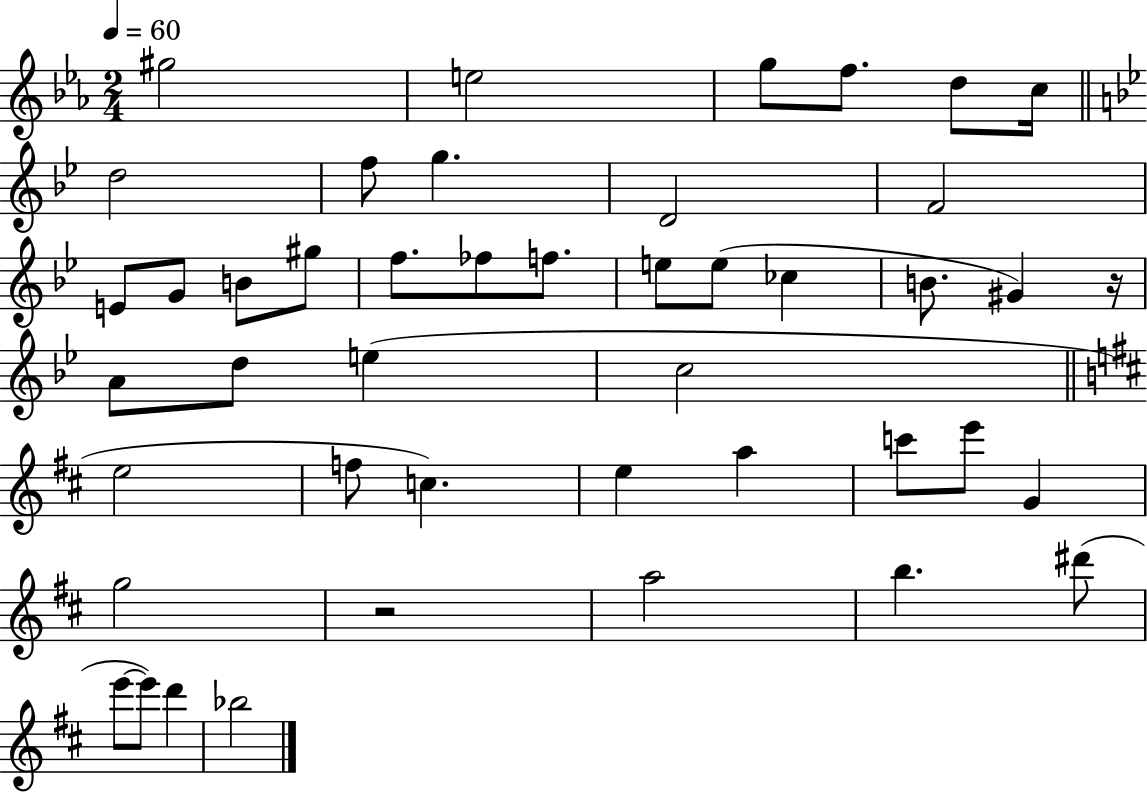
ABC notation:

X:1
T:
M:2/4
L:1/8
Q:1/4=60
K:Eb
^g4 | =e4 | g f3/2 d c/2 ||
K:Bb
d4 | f g3 | D4 | F4 |
=E G =B ^g | f3/2 _f =f3/2 | =e (=e _c2 | =B3/2 ^G2) z/2 |
A d (=e2 | c4 ||
K:D
e4 | =f =c3) | e2 a2 | =c' e' G2 |
g4 | z4 | a4 | b3 (^d' |
e'- e') d'2 | _b4 |]